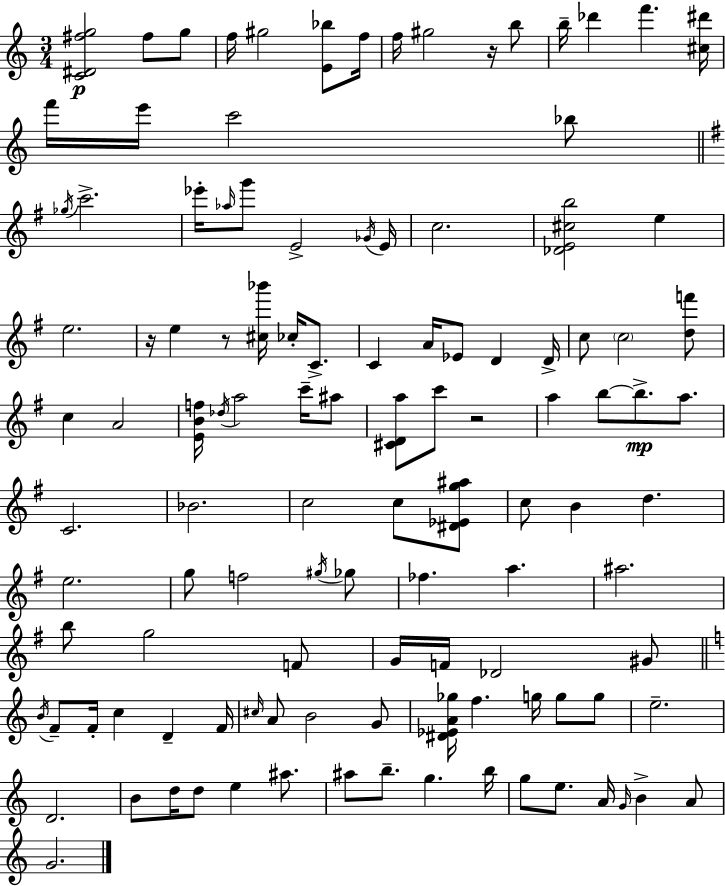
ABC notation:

X:1
T:
M:3/4
L:1/8
K:C
!p![C^D^fg]4 ^f g | f/2 ^g4 [E_b] f/2 | f/2 ^g4 z/2 b | !tenuto!b/2 _d'2 f'3 [^c^d']/2 |
f'/2 e'/2 c'4 _b ||
K:G
{/_g/2} !accent!c'6 | ._e'/2 {_a/2} g' !accent!=E4 {/_G/2} =E/2 | c6 | [_DE^cb]4 e2 |
e6 | z/2 e2 z [^c_b']/2 ._c/2 !accent!=C3/2 | C2 A/2 _E D2 !accent!D/2 | c c4 [d=f'] |
c2 A4 | [EB=f]/2 {/_d/2} a4 !tenuto!c'/2 ^a | [^CDa] =c' z4 | a2 b- !mp!!accent!b3/2 a3/2 |
C6 | _B6 | c4 c [^D_Eg^a] | c B2 d3 |
e6 | g =f4 {/^g/2} _g | _f3 a3 | ^a6 |
b g4 =F | G/2 =F/2 _D4 ^G ||
K:C
{/B/2} !tenuto!F .F/2 c2 !tenuto!D2 F/2 | {^c/2} A B4 G | [^D_EA_g]/2 f3 =g/2 =g =g | !tenuto!e6 |
D6 | B d/2 d e2 ^a3/2 | ^a !tenuto!b3/2 g3 b/2 | g e3/2 A/2 {G/2} !accent!B2 A |
G6 |]